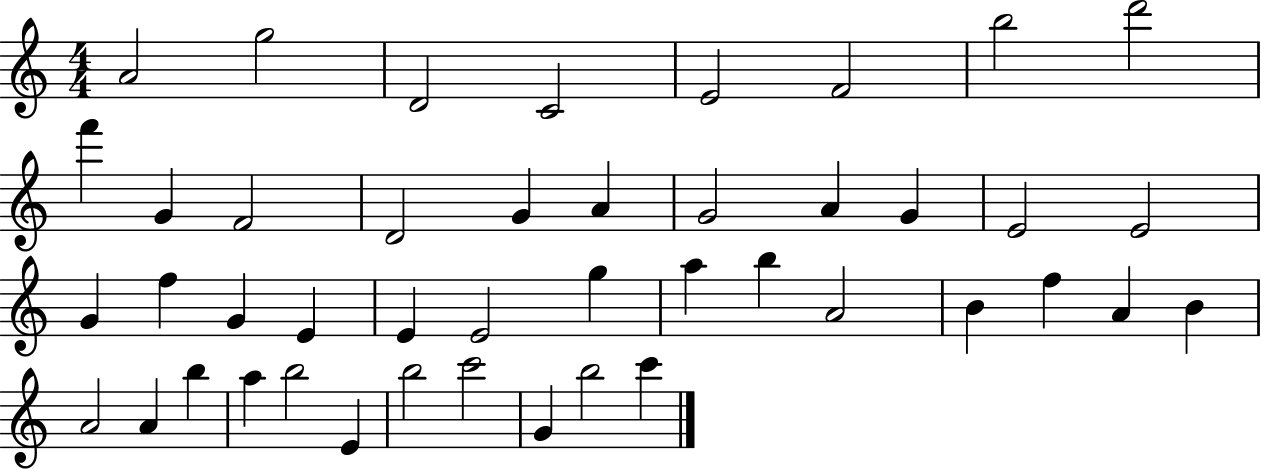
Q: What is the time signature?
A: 4/4